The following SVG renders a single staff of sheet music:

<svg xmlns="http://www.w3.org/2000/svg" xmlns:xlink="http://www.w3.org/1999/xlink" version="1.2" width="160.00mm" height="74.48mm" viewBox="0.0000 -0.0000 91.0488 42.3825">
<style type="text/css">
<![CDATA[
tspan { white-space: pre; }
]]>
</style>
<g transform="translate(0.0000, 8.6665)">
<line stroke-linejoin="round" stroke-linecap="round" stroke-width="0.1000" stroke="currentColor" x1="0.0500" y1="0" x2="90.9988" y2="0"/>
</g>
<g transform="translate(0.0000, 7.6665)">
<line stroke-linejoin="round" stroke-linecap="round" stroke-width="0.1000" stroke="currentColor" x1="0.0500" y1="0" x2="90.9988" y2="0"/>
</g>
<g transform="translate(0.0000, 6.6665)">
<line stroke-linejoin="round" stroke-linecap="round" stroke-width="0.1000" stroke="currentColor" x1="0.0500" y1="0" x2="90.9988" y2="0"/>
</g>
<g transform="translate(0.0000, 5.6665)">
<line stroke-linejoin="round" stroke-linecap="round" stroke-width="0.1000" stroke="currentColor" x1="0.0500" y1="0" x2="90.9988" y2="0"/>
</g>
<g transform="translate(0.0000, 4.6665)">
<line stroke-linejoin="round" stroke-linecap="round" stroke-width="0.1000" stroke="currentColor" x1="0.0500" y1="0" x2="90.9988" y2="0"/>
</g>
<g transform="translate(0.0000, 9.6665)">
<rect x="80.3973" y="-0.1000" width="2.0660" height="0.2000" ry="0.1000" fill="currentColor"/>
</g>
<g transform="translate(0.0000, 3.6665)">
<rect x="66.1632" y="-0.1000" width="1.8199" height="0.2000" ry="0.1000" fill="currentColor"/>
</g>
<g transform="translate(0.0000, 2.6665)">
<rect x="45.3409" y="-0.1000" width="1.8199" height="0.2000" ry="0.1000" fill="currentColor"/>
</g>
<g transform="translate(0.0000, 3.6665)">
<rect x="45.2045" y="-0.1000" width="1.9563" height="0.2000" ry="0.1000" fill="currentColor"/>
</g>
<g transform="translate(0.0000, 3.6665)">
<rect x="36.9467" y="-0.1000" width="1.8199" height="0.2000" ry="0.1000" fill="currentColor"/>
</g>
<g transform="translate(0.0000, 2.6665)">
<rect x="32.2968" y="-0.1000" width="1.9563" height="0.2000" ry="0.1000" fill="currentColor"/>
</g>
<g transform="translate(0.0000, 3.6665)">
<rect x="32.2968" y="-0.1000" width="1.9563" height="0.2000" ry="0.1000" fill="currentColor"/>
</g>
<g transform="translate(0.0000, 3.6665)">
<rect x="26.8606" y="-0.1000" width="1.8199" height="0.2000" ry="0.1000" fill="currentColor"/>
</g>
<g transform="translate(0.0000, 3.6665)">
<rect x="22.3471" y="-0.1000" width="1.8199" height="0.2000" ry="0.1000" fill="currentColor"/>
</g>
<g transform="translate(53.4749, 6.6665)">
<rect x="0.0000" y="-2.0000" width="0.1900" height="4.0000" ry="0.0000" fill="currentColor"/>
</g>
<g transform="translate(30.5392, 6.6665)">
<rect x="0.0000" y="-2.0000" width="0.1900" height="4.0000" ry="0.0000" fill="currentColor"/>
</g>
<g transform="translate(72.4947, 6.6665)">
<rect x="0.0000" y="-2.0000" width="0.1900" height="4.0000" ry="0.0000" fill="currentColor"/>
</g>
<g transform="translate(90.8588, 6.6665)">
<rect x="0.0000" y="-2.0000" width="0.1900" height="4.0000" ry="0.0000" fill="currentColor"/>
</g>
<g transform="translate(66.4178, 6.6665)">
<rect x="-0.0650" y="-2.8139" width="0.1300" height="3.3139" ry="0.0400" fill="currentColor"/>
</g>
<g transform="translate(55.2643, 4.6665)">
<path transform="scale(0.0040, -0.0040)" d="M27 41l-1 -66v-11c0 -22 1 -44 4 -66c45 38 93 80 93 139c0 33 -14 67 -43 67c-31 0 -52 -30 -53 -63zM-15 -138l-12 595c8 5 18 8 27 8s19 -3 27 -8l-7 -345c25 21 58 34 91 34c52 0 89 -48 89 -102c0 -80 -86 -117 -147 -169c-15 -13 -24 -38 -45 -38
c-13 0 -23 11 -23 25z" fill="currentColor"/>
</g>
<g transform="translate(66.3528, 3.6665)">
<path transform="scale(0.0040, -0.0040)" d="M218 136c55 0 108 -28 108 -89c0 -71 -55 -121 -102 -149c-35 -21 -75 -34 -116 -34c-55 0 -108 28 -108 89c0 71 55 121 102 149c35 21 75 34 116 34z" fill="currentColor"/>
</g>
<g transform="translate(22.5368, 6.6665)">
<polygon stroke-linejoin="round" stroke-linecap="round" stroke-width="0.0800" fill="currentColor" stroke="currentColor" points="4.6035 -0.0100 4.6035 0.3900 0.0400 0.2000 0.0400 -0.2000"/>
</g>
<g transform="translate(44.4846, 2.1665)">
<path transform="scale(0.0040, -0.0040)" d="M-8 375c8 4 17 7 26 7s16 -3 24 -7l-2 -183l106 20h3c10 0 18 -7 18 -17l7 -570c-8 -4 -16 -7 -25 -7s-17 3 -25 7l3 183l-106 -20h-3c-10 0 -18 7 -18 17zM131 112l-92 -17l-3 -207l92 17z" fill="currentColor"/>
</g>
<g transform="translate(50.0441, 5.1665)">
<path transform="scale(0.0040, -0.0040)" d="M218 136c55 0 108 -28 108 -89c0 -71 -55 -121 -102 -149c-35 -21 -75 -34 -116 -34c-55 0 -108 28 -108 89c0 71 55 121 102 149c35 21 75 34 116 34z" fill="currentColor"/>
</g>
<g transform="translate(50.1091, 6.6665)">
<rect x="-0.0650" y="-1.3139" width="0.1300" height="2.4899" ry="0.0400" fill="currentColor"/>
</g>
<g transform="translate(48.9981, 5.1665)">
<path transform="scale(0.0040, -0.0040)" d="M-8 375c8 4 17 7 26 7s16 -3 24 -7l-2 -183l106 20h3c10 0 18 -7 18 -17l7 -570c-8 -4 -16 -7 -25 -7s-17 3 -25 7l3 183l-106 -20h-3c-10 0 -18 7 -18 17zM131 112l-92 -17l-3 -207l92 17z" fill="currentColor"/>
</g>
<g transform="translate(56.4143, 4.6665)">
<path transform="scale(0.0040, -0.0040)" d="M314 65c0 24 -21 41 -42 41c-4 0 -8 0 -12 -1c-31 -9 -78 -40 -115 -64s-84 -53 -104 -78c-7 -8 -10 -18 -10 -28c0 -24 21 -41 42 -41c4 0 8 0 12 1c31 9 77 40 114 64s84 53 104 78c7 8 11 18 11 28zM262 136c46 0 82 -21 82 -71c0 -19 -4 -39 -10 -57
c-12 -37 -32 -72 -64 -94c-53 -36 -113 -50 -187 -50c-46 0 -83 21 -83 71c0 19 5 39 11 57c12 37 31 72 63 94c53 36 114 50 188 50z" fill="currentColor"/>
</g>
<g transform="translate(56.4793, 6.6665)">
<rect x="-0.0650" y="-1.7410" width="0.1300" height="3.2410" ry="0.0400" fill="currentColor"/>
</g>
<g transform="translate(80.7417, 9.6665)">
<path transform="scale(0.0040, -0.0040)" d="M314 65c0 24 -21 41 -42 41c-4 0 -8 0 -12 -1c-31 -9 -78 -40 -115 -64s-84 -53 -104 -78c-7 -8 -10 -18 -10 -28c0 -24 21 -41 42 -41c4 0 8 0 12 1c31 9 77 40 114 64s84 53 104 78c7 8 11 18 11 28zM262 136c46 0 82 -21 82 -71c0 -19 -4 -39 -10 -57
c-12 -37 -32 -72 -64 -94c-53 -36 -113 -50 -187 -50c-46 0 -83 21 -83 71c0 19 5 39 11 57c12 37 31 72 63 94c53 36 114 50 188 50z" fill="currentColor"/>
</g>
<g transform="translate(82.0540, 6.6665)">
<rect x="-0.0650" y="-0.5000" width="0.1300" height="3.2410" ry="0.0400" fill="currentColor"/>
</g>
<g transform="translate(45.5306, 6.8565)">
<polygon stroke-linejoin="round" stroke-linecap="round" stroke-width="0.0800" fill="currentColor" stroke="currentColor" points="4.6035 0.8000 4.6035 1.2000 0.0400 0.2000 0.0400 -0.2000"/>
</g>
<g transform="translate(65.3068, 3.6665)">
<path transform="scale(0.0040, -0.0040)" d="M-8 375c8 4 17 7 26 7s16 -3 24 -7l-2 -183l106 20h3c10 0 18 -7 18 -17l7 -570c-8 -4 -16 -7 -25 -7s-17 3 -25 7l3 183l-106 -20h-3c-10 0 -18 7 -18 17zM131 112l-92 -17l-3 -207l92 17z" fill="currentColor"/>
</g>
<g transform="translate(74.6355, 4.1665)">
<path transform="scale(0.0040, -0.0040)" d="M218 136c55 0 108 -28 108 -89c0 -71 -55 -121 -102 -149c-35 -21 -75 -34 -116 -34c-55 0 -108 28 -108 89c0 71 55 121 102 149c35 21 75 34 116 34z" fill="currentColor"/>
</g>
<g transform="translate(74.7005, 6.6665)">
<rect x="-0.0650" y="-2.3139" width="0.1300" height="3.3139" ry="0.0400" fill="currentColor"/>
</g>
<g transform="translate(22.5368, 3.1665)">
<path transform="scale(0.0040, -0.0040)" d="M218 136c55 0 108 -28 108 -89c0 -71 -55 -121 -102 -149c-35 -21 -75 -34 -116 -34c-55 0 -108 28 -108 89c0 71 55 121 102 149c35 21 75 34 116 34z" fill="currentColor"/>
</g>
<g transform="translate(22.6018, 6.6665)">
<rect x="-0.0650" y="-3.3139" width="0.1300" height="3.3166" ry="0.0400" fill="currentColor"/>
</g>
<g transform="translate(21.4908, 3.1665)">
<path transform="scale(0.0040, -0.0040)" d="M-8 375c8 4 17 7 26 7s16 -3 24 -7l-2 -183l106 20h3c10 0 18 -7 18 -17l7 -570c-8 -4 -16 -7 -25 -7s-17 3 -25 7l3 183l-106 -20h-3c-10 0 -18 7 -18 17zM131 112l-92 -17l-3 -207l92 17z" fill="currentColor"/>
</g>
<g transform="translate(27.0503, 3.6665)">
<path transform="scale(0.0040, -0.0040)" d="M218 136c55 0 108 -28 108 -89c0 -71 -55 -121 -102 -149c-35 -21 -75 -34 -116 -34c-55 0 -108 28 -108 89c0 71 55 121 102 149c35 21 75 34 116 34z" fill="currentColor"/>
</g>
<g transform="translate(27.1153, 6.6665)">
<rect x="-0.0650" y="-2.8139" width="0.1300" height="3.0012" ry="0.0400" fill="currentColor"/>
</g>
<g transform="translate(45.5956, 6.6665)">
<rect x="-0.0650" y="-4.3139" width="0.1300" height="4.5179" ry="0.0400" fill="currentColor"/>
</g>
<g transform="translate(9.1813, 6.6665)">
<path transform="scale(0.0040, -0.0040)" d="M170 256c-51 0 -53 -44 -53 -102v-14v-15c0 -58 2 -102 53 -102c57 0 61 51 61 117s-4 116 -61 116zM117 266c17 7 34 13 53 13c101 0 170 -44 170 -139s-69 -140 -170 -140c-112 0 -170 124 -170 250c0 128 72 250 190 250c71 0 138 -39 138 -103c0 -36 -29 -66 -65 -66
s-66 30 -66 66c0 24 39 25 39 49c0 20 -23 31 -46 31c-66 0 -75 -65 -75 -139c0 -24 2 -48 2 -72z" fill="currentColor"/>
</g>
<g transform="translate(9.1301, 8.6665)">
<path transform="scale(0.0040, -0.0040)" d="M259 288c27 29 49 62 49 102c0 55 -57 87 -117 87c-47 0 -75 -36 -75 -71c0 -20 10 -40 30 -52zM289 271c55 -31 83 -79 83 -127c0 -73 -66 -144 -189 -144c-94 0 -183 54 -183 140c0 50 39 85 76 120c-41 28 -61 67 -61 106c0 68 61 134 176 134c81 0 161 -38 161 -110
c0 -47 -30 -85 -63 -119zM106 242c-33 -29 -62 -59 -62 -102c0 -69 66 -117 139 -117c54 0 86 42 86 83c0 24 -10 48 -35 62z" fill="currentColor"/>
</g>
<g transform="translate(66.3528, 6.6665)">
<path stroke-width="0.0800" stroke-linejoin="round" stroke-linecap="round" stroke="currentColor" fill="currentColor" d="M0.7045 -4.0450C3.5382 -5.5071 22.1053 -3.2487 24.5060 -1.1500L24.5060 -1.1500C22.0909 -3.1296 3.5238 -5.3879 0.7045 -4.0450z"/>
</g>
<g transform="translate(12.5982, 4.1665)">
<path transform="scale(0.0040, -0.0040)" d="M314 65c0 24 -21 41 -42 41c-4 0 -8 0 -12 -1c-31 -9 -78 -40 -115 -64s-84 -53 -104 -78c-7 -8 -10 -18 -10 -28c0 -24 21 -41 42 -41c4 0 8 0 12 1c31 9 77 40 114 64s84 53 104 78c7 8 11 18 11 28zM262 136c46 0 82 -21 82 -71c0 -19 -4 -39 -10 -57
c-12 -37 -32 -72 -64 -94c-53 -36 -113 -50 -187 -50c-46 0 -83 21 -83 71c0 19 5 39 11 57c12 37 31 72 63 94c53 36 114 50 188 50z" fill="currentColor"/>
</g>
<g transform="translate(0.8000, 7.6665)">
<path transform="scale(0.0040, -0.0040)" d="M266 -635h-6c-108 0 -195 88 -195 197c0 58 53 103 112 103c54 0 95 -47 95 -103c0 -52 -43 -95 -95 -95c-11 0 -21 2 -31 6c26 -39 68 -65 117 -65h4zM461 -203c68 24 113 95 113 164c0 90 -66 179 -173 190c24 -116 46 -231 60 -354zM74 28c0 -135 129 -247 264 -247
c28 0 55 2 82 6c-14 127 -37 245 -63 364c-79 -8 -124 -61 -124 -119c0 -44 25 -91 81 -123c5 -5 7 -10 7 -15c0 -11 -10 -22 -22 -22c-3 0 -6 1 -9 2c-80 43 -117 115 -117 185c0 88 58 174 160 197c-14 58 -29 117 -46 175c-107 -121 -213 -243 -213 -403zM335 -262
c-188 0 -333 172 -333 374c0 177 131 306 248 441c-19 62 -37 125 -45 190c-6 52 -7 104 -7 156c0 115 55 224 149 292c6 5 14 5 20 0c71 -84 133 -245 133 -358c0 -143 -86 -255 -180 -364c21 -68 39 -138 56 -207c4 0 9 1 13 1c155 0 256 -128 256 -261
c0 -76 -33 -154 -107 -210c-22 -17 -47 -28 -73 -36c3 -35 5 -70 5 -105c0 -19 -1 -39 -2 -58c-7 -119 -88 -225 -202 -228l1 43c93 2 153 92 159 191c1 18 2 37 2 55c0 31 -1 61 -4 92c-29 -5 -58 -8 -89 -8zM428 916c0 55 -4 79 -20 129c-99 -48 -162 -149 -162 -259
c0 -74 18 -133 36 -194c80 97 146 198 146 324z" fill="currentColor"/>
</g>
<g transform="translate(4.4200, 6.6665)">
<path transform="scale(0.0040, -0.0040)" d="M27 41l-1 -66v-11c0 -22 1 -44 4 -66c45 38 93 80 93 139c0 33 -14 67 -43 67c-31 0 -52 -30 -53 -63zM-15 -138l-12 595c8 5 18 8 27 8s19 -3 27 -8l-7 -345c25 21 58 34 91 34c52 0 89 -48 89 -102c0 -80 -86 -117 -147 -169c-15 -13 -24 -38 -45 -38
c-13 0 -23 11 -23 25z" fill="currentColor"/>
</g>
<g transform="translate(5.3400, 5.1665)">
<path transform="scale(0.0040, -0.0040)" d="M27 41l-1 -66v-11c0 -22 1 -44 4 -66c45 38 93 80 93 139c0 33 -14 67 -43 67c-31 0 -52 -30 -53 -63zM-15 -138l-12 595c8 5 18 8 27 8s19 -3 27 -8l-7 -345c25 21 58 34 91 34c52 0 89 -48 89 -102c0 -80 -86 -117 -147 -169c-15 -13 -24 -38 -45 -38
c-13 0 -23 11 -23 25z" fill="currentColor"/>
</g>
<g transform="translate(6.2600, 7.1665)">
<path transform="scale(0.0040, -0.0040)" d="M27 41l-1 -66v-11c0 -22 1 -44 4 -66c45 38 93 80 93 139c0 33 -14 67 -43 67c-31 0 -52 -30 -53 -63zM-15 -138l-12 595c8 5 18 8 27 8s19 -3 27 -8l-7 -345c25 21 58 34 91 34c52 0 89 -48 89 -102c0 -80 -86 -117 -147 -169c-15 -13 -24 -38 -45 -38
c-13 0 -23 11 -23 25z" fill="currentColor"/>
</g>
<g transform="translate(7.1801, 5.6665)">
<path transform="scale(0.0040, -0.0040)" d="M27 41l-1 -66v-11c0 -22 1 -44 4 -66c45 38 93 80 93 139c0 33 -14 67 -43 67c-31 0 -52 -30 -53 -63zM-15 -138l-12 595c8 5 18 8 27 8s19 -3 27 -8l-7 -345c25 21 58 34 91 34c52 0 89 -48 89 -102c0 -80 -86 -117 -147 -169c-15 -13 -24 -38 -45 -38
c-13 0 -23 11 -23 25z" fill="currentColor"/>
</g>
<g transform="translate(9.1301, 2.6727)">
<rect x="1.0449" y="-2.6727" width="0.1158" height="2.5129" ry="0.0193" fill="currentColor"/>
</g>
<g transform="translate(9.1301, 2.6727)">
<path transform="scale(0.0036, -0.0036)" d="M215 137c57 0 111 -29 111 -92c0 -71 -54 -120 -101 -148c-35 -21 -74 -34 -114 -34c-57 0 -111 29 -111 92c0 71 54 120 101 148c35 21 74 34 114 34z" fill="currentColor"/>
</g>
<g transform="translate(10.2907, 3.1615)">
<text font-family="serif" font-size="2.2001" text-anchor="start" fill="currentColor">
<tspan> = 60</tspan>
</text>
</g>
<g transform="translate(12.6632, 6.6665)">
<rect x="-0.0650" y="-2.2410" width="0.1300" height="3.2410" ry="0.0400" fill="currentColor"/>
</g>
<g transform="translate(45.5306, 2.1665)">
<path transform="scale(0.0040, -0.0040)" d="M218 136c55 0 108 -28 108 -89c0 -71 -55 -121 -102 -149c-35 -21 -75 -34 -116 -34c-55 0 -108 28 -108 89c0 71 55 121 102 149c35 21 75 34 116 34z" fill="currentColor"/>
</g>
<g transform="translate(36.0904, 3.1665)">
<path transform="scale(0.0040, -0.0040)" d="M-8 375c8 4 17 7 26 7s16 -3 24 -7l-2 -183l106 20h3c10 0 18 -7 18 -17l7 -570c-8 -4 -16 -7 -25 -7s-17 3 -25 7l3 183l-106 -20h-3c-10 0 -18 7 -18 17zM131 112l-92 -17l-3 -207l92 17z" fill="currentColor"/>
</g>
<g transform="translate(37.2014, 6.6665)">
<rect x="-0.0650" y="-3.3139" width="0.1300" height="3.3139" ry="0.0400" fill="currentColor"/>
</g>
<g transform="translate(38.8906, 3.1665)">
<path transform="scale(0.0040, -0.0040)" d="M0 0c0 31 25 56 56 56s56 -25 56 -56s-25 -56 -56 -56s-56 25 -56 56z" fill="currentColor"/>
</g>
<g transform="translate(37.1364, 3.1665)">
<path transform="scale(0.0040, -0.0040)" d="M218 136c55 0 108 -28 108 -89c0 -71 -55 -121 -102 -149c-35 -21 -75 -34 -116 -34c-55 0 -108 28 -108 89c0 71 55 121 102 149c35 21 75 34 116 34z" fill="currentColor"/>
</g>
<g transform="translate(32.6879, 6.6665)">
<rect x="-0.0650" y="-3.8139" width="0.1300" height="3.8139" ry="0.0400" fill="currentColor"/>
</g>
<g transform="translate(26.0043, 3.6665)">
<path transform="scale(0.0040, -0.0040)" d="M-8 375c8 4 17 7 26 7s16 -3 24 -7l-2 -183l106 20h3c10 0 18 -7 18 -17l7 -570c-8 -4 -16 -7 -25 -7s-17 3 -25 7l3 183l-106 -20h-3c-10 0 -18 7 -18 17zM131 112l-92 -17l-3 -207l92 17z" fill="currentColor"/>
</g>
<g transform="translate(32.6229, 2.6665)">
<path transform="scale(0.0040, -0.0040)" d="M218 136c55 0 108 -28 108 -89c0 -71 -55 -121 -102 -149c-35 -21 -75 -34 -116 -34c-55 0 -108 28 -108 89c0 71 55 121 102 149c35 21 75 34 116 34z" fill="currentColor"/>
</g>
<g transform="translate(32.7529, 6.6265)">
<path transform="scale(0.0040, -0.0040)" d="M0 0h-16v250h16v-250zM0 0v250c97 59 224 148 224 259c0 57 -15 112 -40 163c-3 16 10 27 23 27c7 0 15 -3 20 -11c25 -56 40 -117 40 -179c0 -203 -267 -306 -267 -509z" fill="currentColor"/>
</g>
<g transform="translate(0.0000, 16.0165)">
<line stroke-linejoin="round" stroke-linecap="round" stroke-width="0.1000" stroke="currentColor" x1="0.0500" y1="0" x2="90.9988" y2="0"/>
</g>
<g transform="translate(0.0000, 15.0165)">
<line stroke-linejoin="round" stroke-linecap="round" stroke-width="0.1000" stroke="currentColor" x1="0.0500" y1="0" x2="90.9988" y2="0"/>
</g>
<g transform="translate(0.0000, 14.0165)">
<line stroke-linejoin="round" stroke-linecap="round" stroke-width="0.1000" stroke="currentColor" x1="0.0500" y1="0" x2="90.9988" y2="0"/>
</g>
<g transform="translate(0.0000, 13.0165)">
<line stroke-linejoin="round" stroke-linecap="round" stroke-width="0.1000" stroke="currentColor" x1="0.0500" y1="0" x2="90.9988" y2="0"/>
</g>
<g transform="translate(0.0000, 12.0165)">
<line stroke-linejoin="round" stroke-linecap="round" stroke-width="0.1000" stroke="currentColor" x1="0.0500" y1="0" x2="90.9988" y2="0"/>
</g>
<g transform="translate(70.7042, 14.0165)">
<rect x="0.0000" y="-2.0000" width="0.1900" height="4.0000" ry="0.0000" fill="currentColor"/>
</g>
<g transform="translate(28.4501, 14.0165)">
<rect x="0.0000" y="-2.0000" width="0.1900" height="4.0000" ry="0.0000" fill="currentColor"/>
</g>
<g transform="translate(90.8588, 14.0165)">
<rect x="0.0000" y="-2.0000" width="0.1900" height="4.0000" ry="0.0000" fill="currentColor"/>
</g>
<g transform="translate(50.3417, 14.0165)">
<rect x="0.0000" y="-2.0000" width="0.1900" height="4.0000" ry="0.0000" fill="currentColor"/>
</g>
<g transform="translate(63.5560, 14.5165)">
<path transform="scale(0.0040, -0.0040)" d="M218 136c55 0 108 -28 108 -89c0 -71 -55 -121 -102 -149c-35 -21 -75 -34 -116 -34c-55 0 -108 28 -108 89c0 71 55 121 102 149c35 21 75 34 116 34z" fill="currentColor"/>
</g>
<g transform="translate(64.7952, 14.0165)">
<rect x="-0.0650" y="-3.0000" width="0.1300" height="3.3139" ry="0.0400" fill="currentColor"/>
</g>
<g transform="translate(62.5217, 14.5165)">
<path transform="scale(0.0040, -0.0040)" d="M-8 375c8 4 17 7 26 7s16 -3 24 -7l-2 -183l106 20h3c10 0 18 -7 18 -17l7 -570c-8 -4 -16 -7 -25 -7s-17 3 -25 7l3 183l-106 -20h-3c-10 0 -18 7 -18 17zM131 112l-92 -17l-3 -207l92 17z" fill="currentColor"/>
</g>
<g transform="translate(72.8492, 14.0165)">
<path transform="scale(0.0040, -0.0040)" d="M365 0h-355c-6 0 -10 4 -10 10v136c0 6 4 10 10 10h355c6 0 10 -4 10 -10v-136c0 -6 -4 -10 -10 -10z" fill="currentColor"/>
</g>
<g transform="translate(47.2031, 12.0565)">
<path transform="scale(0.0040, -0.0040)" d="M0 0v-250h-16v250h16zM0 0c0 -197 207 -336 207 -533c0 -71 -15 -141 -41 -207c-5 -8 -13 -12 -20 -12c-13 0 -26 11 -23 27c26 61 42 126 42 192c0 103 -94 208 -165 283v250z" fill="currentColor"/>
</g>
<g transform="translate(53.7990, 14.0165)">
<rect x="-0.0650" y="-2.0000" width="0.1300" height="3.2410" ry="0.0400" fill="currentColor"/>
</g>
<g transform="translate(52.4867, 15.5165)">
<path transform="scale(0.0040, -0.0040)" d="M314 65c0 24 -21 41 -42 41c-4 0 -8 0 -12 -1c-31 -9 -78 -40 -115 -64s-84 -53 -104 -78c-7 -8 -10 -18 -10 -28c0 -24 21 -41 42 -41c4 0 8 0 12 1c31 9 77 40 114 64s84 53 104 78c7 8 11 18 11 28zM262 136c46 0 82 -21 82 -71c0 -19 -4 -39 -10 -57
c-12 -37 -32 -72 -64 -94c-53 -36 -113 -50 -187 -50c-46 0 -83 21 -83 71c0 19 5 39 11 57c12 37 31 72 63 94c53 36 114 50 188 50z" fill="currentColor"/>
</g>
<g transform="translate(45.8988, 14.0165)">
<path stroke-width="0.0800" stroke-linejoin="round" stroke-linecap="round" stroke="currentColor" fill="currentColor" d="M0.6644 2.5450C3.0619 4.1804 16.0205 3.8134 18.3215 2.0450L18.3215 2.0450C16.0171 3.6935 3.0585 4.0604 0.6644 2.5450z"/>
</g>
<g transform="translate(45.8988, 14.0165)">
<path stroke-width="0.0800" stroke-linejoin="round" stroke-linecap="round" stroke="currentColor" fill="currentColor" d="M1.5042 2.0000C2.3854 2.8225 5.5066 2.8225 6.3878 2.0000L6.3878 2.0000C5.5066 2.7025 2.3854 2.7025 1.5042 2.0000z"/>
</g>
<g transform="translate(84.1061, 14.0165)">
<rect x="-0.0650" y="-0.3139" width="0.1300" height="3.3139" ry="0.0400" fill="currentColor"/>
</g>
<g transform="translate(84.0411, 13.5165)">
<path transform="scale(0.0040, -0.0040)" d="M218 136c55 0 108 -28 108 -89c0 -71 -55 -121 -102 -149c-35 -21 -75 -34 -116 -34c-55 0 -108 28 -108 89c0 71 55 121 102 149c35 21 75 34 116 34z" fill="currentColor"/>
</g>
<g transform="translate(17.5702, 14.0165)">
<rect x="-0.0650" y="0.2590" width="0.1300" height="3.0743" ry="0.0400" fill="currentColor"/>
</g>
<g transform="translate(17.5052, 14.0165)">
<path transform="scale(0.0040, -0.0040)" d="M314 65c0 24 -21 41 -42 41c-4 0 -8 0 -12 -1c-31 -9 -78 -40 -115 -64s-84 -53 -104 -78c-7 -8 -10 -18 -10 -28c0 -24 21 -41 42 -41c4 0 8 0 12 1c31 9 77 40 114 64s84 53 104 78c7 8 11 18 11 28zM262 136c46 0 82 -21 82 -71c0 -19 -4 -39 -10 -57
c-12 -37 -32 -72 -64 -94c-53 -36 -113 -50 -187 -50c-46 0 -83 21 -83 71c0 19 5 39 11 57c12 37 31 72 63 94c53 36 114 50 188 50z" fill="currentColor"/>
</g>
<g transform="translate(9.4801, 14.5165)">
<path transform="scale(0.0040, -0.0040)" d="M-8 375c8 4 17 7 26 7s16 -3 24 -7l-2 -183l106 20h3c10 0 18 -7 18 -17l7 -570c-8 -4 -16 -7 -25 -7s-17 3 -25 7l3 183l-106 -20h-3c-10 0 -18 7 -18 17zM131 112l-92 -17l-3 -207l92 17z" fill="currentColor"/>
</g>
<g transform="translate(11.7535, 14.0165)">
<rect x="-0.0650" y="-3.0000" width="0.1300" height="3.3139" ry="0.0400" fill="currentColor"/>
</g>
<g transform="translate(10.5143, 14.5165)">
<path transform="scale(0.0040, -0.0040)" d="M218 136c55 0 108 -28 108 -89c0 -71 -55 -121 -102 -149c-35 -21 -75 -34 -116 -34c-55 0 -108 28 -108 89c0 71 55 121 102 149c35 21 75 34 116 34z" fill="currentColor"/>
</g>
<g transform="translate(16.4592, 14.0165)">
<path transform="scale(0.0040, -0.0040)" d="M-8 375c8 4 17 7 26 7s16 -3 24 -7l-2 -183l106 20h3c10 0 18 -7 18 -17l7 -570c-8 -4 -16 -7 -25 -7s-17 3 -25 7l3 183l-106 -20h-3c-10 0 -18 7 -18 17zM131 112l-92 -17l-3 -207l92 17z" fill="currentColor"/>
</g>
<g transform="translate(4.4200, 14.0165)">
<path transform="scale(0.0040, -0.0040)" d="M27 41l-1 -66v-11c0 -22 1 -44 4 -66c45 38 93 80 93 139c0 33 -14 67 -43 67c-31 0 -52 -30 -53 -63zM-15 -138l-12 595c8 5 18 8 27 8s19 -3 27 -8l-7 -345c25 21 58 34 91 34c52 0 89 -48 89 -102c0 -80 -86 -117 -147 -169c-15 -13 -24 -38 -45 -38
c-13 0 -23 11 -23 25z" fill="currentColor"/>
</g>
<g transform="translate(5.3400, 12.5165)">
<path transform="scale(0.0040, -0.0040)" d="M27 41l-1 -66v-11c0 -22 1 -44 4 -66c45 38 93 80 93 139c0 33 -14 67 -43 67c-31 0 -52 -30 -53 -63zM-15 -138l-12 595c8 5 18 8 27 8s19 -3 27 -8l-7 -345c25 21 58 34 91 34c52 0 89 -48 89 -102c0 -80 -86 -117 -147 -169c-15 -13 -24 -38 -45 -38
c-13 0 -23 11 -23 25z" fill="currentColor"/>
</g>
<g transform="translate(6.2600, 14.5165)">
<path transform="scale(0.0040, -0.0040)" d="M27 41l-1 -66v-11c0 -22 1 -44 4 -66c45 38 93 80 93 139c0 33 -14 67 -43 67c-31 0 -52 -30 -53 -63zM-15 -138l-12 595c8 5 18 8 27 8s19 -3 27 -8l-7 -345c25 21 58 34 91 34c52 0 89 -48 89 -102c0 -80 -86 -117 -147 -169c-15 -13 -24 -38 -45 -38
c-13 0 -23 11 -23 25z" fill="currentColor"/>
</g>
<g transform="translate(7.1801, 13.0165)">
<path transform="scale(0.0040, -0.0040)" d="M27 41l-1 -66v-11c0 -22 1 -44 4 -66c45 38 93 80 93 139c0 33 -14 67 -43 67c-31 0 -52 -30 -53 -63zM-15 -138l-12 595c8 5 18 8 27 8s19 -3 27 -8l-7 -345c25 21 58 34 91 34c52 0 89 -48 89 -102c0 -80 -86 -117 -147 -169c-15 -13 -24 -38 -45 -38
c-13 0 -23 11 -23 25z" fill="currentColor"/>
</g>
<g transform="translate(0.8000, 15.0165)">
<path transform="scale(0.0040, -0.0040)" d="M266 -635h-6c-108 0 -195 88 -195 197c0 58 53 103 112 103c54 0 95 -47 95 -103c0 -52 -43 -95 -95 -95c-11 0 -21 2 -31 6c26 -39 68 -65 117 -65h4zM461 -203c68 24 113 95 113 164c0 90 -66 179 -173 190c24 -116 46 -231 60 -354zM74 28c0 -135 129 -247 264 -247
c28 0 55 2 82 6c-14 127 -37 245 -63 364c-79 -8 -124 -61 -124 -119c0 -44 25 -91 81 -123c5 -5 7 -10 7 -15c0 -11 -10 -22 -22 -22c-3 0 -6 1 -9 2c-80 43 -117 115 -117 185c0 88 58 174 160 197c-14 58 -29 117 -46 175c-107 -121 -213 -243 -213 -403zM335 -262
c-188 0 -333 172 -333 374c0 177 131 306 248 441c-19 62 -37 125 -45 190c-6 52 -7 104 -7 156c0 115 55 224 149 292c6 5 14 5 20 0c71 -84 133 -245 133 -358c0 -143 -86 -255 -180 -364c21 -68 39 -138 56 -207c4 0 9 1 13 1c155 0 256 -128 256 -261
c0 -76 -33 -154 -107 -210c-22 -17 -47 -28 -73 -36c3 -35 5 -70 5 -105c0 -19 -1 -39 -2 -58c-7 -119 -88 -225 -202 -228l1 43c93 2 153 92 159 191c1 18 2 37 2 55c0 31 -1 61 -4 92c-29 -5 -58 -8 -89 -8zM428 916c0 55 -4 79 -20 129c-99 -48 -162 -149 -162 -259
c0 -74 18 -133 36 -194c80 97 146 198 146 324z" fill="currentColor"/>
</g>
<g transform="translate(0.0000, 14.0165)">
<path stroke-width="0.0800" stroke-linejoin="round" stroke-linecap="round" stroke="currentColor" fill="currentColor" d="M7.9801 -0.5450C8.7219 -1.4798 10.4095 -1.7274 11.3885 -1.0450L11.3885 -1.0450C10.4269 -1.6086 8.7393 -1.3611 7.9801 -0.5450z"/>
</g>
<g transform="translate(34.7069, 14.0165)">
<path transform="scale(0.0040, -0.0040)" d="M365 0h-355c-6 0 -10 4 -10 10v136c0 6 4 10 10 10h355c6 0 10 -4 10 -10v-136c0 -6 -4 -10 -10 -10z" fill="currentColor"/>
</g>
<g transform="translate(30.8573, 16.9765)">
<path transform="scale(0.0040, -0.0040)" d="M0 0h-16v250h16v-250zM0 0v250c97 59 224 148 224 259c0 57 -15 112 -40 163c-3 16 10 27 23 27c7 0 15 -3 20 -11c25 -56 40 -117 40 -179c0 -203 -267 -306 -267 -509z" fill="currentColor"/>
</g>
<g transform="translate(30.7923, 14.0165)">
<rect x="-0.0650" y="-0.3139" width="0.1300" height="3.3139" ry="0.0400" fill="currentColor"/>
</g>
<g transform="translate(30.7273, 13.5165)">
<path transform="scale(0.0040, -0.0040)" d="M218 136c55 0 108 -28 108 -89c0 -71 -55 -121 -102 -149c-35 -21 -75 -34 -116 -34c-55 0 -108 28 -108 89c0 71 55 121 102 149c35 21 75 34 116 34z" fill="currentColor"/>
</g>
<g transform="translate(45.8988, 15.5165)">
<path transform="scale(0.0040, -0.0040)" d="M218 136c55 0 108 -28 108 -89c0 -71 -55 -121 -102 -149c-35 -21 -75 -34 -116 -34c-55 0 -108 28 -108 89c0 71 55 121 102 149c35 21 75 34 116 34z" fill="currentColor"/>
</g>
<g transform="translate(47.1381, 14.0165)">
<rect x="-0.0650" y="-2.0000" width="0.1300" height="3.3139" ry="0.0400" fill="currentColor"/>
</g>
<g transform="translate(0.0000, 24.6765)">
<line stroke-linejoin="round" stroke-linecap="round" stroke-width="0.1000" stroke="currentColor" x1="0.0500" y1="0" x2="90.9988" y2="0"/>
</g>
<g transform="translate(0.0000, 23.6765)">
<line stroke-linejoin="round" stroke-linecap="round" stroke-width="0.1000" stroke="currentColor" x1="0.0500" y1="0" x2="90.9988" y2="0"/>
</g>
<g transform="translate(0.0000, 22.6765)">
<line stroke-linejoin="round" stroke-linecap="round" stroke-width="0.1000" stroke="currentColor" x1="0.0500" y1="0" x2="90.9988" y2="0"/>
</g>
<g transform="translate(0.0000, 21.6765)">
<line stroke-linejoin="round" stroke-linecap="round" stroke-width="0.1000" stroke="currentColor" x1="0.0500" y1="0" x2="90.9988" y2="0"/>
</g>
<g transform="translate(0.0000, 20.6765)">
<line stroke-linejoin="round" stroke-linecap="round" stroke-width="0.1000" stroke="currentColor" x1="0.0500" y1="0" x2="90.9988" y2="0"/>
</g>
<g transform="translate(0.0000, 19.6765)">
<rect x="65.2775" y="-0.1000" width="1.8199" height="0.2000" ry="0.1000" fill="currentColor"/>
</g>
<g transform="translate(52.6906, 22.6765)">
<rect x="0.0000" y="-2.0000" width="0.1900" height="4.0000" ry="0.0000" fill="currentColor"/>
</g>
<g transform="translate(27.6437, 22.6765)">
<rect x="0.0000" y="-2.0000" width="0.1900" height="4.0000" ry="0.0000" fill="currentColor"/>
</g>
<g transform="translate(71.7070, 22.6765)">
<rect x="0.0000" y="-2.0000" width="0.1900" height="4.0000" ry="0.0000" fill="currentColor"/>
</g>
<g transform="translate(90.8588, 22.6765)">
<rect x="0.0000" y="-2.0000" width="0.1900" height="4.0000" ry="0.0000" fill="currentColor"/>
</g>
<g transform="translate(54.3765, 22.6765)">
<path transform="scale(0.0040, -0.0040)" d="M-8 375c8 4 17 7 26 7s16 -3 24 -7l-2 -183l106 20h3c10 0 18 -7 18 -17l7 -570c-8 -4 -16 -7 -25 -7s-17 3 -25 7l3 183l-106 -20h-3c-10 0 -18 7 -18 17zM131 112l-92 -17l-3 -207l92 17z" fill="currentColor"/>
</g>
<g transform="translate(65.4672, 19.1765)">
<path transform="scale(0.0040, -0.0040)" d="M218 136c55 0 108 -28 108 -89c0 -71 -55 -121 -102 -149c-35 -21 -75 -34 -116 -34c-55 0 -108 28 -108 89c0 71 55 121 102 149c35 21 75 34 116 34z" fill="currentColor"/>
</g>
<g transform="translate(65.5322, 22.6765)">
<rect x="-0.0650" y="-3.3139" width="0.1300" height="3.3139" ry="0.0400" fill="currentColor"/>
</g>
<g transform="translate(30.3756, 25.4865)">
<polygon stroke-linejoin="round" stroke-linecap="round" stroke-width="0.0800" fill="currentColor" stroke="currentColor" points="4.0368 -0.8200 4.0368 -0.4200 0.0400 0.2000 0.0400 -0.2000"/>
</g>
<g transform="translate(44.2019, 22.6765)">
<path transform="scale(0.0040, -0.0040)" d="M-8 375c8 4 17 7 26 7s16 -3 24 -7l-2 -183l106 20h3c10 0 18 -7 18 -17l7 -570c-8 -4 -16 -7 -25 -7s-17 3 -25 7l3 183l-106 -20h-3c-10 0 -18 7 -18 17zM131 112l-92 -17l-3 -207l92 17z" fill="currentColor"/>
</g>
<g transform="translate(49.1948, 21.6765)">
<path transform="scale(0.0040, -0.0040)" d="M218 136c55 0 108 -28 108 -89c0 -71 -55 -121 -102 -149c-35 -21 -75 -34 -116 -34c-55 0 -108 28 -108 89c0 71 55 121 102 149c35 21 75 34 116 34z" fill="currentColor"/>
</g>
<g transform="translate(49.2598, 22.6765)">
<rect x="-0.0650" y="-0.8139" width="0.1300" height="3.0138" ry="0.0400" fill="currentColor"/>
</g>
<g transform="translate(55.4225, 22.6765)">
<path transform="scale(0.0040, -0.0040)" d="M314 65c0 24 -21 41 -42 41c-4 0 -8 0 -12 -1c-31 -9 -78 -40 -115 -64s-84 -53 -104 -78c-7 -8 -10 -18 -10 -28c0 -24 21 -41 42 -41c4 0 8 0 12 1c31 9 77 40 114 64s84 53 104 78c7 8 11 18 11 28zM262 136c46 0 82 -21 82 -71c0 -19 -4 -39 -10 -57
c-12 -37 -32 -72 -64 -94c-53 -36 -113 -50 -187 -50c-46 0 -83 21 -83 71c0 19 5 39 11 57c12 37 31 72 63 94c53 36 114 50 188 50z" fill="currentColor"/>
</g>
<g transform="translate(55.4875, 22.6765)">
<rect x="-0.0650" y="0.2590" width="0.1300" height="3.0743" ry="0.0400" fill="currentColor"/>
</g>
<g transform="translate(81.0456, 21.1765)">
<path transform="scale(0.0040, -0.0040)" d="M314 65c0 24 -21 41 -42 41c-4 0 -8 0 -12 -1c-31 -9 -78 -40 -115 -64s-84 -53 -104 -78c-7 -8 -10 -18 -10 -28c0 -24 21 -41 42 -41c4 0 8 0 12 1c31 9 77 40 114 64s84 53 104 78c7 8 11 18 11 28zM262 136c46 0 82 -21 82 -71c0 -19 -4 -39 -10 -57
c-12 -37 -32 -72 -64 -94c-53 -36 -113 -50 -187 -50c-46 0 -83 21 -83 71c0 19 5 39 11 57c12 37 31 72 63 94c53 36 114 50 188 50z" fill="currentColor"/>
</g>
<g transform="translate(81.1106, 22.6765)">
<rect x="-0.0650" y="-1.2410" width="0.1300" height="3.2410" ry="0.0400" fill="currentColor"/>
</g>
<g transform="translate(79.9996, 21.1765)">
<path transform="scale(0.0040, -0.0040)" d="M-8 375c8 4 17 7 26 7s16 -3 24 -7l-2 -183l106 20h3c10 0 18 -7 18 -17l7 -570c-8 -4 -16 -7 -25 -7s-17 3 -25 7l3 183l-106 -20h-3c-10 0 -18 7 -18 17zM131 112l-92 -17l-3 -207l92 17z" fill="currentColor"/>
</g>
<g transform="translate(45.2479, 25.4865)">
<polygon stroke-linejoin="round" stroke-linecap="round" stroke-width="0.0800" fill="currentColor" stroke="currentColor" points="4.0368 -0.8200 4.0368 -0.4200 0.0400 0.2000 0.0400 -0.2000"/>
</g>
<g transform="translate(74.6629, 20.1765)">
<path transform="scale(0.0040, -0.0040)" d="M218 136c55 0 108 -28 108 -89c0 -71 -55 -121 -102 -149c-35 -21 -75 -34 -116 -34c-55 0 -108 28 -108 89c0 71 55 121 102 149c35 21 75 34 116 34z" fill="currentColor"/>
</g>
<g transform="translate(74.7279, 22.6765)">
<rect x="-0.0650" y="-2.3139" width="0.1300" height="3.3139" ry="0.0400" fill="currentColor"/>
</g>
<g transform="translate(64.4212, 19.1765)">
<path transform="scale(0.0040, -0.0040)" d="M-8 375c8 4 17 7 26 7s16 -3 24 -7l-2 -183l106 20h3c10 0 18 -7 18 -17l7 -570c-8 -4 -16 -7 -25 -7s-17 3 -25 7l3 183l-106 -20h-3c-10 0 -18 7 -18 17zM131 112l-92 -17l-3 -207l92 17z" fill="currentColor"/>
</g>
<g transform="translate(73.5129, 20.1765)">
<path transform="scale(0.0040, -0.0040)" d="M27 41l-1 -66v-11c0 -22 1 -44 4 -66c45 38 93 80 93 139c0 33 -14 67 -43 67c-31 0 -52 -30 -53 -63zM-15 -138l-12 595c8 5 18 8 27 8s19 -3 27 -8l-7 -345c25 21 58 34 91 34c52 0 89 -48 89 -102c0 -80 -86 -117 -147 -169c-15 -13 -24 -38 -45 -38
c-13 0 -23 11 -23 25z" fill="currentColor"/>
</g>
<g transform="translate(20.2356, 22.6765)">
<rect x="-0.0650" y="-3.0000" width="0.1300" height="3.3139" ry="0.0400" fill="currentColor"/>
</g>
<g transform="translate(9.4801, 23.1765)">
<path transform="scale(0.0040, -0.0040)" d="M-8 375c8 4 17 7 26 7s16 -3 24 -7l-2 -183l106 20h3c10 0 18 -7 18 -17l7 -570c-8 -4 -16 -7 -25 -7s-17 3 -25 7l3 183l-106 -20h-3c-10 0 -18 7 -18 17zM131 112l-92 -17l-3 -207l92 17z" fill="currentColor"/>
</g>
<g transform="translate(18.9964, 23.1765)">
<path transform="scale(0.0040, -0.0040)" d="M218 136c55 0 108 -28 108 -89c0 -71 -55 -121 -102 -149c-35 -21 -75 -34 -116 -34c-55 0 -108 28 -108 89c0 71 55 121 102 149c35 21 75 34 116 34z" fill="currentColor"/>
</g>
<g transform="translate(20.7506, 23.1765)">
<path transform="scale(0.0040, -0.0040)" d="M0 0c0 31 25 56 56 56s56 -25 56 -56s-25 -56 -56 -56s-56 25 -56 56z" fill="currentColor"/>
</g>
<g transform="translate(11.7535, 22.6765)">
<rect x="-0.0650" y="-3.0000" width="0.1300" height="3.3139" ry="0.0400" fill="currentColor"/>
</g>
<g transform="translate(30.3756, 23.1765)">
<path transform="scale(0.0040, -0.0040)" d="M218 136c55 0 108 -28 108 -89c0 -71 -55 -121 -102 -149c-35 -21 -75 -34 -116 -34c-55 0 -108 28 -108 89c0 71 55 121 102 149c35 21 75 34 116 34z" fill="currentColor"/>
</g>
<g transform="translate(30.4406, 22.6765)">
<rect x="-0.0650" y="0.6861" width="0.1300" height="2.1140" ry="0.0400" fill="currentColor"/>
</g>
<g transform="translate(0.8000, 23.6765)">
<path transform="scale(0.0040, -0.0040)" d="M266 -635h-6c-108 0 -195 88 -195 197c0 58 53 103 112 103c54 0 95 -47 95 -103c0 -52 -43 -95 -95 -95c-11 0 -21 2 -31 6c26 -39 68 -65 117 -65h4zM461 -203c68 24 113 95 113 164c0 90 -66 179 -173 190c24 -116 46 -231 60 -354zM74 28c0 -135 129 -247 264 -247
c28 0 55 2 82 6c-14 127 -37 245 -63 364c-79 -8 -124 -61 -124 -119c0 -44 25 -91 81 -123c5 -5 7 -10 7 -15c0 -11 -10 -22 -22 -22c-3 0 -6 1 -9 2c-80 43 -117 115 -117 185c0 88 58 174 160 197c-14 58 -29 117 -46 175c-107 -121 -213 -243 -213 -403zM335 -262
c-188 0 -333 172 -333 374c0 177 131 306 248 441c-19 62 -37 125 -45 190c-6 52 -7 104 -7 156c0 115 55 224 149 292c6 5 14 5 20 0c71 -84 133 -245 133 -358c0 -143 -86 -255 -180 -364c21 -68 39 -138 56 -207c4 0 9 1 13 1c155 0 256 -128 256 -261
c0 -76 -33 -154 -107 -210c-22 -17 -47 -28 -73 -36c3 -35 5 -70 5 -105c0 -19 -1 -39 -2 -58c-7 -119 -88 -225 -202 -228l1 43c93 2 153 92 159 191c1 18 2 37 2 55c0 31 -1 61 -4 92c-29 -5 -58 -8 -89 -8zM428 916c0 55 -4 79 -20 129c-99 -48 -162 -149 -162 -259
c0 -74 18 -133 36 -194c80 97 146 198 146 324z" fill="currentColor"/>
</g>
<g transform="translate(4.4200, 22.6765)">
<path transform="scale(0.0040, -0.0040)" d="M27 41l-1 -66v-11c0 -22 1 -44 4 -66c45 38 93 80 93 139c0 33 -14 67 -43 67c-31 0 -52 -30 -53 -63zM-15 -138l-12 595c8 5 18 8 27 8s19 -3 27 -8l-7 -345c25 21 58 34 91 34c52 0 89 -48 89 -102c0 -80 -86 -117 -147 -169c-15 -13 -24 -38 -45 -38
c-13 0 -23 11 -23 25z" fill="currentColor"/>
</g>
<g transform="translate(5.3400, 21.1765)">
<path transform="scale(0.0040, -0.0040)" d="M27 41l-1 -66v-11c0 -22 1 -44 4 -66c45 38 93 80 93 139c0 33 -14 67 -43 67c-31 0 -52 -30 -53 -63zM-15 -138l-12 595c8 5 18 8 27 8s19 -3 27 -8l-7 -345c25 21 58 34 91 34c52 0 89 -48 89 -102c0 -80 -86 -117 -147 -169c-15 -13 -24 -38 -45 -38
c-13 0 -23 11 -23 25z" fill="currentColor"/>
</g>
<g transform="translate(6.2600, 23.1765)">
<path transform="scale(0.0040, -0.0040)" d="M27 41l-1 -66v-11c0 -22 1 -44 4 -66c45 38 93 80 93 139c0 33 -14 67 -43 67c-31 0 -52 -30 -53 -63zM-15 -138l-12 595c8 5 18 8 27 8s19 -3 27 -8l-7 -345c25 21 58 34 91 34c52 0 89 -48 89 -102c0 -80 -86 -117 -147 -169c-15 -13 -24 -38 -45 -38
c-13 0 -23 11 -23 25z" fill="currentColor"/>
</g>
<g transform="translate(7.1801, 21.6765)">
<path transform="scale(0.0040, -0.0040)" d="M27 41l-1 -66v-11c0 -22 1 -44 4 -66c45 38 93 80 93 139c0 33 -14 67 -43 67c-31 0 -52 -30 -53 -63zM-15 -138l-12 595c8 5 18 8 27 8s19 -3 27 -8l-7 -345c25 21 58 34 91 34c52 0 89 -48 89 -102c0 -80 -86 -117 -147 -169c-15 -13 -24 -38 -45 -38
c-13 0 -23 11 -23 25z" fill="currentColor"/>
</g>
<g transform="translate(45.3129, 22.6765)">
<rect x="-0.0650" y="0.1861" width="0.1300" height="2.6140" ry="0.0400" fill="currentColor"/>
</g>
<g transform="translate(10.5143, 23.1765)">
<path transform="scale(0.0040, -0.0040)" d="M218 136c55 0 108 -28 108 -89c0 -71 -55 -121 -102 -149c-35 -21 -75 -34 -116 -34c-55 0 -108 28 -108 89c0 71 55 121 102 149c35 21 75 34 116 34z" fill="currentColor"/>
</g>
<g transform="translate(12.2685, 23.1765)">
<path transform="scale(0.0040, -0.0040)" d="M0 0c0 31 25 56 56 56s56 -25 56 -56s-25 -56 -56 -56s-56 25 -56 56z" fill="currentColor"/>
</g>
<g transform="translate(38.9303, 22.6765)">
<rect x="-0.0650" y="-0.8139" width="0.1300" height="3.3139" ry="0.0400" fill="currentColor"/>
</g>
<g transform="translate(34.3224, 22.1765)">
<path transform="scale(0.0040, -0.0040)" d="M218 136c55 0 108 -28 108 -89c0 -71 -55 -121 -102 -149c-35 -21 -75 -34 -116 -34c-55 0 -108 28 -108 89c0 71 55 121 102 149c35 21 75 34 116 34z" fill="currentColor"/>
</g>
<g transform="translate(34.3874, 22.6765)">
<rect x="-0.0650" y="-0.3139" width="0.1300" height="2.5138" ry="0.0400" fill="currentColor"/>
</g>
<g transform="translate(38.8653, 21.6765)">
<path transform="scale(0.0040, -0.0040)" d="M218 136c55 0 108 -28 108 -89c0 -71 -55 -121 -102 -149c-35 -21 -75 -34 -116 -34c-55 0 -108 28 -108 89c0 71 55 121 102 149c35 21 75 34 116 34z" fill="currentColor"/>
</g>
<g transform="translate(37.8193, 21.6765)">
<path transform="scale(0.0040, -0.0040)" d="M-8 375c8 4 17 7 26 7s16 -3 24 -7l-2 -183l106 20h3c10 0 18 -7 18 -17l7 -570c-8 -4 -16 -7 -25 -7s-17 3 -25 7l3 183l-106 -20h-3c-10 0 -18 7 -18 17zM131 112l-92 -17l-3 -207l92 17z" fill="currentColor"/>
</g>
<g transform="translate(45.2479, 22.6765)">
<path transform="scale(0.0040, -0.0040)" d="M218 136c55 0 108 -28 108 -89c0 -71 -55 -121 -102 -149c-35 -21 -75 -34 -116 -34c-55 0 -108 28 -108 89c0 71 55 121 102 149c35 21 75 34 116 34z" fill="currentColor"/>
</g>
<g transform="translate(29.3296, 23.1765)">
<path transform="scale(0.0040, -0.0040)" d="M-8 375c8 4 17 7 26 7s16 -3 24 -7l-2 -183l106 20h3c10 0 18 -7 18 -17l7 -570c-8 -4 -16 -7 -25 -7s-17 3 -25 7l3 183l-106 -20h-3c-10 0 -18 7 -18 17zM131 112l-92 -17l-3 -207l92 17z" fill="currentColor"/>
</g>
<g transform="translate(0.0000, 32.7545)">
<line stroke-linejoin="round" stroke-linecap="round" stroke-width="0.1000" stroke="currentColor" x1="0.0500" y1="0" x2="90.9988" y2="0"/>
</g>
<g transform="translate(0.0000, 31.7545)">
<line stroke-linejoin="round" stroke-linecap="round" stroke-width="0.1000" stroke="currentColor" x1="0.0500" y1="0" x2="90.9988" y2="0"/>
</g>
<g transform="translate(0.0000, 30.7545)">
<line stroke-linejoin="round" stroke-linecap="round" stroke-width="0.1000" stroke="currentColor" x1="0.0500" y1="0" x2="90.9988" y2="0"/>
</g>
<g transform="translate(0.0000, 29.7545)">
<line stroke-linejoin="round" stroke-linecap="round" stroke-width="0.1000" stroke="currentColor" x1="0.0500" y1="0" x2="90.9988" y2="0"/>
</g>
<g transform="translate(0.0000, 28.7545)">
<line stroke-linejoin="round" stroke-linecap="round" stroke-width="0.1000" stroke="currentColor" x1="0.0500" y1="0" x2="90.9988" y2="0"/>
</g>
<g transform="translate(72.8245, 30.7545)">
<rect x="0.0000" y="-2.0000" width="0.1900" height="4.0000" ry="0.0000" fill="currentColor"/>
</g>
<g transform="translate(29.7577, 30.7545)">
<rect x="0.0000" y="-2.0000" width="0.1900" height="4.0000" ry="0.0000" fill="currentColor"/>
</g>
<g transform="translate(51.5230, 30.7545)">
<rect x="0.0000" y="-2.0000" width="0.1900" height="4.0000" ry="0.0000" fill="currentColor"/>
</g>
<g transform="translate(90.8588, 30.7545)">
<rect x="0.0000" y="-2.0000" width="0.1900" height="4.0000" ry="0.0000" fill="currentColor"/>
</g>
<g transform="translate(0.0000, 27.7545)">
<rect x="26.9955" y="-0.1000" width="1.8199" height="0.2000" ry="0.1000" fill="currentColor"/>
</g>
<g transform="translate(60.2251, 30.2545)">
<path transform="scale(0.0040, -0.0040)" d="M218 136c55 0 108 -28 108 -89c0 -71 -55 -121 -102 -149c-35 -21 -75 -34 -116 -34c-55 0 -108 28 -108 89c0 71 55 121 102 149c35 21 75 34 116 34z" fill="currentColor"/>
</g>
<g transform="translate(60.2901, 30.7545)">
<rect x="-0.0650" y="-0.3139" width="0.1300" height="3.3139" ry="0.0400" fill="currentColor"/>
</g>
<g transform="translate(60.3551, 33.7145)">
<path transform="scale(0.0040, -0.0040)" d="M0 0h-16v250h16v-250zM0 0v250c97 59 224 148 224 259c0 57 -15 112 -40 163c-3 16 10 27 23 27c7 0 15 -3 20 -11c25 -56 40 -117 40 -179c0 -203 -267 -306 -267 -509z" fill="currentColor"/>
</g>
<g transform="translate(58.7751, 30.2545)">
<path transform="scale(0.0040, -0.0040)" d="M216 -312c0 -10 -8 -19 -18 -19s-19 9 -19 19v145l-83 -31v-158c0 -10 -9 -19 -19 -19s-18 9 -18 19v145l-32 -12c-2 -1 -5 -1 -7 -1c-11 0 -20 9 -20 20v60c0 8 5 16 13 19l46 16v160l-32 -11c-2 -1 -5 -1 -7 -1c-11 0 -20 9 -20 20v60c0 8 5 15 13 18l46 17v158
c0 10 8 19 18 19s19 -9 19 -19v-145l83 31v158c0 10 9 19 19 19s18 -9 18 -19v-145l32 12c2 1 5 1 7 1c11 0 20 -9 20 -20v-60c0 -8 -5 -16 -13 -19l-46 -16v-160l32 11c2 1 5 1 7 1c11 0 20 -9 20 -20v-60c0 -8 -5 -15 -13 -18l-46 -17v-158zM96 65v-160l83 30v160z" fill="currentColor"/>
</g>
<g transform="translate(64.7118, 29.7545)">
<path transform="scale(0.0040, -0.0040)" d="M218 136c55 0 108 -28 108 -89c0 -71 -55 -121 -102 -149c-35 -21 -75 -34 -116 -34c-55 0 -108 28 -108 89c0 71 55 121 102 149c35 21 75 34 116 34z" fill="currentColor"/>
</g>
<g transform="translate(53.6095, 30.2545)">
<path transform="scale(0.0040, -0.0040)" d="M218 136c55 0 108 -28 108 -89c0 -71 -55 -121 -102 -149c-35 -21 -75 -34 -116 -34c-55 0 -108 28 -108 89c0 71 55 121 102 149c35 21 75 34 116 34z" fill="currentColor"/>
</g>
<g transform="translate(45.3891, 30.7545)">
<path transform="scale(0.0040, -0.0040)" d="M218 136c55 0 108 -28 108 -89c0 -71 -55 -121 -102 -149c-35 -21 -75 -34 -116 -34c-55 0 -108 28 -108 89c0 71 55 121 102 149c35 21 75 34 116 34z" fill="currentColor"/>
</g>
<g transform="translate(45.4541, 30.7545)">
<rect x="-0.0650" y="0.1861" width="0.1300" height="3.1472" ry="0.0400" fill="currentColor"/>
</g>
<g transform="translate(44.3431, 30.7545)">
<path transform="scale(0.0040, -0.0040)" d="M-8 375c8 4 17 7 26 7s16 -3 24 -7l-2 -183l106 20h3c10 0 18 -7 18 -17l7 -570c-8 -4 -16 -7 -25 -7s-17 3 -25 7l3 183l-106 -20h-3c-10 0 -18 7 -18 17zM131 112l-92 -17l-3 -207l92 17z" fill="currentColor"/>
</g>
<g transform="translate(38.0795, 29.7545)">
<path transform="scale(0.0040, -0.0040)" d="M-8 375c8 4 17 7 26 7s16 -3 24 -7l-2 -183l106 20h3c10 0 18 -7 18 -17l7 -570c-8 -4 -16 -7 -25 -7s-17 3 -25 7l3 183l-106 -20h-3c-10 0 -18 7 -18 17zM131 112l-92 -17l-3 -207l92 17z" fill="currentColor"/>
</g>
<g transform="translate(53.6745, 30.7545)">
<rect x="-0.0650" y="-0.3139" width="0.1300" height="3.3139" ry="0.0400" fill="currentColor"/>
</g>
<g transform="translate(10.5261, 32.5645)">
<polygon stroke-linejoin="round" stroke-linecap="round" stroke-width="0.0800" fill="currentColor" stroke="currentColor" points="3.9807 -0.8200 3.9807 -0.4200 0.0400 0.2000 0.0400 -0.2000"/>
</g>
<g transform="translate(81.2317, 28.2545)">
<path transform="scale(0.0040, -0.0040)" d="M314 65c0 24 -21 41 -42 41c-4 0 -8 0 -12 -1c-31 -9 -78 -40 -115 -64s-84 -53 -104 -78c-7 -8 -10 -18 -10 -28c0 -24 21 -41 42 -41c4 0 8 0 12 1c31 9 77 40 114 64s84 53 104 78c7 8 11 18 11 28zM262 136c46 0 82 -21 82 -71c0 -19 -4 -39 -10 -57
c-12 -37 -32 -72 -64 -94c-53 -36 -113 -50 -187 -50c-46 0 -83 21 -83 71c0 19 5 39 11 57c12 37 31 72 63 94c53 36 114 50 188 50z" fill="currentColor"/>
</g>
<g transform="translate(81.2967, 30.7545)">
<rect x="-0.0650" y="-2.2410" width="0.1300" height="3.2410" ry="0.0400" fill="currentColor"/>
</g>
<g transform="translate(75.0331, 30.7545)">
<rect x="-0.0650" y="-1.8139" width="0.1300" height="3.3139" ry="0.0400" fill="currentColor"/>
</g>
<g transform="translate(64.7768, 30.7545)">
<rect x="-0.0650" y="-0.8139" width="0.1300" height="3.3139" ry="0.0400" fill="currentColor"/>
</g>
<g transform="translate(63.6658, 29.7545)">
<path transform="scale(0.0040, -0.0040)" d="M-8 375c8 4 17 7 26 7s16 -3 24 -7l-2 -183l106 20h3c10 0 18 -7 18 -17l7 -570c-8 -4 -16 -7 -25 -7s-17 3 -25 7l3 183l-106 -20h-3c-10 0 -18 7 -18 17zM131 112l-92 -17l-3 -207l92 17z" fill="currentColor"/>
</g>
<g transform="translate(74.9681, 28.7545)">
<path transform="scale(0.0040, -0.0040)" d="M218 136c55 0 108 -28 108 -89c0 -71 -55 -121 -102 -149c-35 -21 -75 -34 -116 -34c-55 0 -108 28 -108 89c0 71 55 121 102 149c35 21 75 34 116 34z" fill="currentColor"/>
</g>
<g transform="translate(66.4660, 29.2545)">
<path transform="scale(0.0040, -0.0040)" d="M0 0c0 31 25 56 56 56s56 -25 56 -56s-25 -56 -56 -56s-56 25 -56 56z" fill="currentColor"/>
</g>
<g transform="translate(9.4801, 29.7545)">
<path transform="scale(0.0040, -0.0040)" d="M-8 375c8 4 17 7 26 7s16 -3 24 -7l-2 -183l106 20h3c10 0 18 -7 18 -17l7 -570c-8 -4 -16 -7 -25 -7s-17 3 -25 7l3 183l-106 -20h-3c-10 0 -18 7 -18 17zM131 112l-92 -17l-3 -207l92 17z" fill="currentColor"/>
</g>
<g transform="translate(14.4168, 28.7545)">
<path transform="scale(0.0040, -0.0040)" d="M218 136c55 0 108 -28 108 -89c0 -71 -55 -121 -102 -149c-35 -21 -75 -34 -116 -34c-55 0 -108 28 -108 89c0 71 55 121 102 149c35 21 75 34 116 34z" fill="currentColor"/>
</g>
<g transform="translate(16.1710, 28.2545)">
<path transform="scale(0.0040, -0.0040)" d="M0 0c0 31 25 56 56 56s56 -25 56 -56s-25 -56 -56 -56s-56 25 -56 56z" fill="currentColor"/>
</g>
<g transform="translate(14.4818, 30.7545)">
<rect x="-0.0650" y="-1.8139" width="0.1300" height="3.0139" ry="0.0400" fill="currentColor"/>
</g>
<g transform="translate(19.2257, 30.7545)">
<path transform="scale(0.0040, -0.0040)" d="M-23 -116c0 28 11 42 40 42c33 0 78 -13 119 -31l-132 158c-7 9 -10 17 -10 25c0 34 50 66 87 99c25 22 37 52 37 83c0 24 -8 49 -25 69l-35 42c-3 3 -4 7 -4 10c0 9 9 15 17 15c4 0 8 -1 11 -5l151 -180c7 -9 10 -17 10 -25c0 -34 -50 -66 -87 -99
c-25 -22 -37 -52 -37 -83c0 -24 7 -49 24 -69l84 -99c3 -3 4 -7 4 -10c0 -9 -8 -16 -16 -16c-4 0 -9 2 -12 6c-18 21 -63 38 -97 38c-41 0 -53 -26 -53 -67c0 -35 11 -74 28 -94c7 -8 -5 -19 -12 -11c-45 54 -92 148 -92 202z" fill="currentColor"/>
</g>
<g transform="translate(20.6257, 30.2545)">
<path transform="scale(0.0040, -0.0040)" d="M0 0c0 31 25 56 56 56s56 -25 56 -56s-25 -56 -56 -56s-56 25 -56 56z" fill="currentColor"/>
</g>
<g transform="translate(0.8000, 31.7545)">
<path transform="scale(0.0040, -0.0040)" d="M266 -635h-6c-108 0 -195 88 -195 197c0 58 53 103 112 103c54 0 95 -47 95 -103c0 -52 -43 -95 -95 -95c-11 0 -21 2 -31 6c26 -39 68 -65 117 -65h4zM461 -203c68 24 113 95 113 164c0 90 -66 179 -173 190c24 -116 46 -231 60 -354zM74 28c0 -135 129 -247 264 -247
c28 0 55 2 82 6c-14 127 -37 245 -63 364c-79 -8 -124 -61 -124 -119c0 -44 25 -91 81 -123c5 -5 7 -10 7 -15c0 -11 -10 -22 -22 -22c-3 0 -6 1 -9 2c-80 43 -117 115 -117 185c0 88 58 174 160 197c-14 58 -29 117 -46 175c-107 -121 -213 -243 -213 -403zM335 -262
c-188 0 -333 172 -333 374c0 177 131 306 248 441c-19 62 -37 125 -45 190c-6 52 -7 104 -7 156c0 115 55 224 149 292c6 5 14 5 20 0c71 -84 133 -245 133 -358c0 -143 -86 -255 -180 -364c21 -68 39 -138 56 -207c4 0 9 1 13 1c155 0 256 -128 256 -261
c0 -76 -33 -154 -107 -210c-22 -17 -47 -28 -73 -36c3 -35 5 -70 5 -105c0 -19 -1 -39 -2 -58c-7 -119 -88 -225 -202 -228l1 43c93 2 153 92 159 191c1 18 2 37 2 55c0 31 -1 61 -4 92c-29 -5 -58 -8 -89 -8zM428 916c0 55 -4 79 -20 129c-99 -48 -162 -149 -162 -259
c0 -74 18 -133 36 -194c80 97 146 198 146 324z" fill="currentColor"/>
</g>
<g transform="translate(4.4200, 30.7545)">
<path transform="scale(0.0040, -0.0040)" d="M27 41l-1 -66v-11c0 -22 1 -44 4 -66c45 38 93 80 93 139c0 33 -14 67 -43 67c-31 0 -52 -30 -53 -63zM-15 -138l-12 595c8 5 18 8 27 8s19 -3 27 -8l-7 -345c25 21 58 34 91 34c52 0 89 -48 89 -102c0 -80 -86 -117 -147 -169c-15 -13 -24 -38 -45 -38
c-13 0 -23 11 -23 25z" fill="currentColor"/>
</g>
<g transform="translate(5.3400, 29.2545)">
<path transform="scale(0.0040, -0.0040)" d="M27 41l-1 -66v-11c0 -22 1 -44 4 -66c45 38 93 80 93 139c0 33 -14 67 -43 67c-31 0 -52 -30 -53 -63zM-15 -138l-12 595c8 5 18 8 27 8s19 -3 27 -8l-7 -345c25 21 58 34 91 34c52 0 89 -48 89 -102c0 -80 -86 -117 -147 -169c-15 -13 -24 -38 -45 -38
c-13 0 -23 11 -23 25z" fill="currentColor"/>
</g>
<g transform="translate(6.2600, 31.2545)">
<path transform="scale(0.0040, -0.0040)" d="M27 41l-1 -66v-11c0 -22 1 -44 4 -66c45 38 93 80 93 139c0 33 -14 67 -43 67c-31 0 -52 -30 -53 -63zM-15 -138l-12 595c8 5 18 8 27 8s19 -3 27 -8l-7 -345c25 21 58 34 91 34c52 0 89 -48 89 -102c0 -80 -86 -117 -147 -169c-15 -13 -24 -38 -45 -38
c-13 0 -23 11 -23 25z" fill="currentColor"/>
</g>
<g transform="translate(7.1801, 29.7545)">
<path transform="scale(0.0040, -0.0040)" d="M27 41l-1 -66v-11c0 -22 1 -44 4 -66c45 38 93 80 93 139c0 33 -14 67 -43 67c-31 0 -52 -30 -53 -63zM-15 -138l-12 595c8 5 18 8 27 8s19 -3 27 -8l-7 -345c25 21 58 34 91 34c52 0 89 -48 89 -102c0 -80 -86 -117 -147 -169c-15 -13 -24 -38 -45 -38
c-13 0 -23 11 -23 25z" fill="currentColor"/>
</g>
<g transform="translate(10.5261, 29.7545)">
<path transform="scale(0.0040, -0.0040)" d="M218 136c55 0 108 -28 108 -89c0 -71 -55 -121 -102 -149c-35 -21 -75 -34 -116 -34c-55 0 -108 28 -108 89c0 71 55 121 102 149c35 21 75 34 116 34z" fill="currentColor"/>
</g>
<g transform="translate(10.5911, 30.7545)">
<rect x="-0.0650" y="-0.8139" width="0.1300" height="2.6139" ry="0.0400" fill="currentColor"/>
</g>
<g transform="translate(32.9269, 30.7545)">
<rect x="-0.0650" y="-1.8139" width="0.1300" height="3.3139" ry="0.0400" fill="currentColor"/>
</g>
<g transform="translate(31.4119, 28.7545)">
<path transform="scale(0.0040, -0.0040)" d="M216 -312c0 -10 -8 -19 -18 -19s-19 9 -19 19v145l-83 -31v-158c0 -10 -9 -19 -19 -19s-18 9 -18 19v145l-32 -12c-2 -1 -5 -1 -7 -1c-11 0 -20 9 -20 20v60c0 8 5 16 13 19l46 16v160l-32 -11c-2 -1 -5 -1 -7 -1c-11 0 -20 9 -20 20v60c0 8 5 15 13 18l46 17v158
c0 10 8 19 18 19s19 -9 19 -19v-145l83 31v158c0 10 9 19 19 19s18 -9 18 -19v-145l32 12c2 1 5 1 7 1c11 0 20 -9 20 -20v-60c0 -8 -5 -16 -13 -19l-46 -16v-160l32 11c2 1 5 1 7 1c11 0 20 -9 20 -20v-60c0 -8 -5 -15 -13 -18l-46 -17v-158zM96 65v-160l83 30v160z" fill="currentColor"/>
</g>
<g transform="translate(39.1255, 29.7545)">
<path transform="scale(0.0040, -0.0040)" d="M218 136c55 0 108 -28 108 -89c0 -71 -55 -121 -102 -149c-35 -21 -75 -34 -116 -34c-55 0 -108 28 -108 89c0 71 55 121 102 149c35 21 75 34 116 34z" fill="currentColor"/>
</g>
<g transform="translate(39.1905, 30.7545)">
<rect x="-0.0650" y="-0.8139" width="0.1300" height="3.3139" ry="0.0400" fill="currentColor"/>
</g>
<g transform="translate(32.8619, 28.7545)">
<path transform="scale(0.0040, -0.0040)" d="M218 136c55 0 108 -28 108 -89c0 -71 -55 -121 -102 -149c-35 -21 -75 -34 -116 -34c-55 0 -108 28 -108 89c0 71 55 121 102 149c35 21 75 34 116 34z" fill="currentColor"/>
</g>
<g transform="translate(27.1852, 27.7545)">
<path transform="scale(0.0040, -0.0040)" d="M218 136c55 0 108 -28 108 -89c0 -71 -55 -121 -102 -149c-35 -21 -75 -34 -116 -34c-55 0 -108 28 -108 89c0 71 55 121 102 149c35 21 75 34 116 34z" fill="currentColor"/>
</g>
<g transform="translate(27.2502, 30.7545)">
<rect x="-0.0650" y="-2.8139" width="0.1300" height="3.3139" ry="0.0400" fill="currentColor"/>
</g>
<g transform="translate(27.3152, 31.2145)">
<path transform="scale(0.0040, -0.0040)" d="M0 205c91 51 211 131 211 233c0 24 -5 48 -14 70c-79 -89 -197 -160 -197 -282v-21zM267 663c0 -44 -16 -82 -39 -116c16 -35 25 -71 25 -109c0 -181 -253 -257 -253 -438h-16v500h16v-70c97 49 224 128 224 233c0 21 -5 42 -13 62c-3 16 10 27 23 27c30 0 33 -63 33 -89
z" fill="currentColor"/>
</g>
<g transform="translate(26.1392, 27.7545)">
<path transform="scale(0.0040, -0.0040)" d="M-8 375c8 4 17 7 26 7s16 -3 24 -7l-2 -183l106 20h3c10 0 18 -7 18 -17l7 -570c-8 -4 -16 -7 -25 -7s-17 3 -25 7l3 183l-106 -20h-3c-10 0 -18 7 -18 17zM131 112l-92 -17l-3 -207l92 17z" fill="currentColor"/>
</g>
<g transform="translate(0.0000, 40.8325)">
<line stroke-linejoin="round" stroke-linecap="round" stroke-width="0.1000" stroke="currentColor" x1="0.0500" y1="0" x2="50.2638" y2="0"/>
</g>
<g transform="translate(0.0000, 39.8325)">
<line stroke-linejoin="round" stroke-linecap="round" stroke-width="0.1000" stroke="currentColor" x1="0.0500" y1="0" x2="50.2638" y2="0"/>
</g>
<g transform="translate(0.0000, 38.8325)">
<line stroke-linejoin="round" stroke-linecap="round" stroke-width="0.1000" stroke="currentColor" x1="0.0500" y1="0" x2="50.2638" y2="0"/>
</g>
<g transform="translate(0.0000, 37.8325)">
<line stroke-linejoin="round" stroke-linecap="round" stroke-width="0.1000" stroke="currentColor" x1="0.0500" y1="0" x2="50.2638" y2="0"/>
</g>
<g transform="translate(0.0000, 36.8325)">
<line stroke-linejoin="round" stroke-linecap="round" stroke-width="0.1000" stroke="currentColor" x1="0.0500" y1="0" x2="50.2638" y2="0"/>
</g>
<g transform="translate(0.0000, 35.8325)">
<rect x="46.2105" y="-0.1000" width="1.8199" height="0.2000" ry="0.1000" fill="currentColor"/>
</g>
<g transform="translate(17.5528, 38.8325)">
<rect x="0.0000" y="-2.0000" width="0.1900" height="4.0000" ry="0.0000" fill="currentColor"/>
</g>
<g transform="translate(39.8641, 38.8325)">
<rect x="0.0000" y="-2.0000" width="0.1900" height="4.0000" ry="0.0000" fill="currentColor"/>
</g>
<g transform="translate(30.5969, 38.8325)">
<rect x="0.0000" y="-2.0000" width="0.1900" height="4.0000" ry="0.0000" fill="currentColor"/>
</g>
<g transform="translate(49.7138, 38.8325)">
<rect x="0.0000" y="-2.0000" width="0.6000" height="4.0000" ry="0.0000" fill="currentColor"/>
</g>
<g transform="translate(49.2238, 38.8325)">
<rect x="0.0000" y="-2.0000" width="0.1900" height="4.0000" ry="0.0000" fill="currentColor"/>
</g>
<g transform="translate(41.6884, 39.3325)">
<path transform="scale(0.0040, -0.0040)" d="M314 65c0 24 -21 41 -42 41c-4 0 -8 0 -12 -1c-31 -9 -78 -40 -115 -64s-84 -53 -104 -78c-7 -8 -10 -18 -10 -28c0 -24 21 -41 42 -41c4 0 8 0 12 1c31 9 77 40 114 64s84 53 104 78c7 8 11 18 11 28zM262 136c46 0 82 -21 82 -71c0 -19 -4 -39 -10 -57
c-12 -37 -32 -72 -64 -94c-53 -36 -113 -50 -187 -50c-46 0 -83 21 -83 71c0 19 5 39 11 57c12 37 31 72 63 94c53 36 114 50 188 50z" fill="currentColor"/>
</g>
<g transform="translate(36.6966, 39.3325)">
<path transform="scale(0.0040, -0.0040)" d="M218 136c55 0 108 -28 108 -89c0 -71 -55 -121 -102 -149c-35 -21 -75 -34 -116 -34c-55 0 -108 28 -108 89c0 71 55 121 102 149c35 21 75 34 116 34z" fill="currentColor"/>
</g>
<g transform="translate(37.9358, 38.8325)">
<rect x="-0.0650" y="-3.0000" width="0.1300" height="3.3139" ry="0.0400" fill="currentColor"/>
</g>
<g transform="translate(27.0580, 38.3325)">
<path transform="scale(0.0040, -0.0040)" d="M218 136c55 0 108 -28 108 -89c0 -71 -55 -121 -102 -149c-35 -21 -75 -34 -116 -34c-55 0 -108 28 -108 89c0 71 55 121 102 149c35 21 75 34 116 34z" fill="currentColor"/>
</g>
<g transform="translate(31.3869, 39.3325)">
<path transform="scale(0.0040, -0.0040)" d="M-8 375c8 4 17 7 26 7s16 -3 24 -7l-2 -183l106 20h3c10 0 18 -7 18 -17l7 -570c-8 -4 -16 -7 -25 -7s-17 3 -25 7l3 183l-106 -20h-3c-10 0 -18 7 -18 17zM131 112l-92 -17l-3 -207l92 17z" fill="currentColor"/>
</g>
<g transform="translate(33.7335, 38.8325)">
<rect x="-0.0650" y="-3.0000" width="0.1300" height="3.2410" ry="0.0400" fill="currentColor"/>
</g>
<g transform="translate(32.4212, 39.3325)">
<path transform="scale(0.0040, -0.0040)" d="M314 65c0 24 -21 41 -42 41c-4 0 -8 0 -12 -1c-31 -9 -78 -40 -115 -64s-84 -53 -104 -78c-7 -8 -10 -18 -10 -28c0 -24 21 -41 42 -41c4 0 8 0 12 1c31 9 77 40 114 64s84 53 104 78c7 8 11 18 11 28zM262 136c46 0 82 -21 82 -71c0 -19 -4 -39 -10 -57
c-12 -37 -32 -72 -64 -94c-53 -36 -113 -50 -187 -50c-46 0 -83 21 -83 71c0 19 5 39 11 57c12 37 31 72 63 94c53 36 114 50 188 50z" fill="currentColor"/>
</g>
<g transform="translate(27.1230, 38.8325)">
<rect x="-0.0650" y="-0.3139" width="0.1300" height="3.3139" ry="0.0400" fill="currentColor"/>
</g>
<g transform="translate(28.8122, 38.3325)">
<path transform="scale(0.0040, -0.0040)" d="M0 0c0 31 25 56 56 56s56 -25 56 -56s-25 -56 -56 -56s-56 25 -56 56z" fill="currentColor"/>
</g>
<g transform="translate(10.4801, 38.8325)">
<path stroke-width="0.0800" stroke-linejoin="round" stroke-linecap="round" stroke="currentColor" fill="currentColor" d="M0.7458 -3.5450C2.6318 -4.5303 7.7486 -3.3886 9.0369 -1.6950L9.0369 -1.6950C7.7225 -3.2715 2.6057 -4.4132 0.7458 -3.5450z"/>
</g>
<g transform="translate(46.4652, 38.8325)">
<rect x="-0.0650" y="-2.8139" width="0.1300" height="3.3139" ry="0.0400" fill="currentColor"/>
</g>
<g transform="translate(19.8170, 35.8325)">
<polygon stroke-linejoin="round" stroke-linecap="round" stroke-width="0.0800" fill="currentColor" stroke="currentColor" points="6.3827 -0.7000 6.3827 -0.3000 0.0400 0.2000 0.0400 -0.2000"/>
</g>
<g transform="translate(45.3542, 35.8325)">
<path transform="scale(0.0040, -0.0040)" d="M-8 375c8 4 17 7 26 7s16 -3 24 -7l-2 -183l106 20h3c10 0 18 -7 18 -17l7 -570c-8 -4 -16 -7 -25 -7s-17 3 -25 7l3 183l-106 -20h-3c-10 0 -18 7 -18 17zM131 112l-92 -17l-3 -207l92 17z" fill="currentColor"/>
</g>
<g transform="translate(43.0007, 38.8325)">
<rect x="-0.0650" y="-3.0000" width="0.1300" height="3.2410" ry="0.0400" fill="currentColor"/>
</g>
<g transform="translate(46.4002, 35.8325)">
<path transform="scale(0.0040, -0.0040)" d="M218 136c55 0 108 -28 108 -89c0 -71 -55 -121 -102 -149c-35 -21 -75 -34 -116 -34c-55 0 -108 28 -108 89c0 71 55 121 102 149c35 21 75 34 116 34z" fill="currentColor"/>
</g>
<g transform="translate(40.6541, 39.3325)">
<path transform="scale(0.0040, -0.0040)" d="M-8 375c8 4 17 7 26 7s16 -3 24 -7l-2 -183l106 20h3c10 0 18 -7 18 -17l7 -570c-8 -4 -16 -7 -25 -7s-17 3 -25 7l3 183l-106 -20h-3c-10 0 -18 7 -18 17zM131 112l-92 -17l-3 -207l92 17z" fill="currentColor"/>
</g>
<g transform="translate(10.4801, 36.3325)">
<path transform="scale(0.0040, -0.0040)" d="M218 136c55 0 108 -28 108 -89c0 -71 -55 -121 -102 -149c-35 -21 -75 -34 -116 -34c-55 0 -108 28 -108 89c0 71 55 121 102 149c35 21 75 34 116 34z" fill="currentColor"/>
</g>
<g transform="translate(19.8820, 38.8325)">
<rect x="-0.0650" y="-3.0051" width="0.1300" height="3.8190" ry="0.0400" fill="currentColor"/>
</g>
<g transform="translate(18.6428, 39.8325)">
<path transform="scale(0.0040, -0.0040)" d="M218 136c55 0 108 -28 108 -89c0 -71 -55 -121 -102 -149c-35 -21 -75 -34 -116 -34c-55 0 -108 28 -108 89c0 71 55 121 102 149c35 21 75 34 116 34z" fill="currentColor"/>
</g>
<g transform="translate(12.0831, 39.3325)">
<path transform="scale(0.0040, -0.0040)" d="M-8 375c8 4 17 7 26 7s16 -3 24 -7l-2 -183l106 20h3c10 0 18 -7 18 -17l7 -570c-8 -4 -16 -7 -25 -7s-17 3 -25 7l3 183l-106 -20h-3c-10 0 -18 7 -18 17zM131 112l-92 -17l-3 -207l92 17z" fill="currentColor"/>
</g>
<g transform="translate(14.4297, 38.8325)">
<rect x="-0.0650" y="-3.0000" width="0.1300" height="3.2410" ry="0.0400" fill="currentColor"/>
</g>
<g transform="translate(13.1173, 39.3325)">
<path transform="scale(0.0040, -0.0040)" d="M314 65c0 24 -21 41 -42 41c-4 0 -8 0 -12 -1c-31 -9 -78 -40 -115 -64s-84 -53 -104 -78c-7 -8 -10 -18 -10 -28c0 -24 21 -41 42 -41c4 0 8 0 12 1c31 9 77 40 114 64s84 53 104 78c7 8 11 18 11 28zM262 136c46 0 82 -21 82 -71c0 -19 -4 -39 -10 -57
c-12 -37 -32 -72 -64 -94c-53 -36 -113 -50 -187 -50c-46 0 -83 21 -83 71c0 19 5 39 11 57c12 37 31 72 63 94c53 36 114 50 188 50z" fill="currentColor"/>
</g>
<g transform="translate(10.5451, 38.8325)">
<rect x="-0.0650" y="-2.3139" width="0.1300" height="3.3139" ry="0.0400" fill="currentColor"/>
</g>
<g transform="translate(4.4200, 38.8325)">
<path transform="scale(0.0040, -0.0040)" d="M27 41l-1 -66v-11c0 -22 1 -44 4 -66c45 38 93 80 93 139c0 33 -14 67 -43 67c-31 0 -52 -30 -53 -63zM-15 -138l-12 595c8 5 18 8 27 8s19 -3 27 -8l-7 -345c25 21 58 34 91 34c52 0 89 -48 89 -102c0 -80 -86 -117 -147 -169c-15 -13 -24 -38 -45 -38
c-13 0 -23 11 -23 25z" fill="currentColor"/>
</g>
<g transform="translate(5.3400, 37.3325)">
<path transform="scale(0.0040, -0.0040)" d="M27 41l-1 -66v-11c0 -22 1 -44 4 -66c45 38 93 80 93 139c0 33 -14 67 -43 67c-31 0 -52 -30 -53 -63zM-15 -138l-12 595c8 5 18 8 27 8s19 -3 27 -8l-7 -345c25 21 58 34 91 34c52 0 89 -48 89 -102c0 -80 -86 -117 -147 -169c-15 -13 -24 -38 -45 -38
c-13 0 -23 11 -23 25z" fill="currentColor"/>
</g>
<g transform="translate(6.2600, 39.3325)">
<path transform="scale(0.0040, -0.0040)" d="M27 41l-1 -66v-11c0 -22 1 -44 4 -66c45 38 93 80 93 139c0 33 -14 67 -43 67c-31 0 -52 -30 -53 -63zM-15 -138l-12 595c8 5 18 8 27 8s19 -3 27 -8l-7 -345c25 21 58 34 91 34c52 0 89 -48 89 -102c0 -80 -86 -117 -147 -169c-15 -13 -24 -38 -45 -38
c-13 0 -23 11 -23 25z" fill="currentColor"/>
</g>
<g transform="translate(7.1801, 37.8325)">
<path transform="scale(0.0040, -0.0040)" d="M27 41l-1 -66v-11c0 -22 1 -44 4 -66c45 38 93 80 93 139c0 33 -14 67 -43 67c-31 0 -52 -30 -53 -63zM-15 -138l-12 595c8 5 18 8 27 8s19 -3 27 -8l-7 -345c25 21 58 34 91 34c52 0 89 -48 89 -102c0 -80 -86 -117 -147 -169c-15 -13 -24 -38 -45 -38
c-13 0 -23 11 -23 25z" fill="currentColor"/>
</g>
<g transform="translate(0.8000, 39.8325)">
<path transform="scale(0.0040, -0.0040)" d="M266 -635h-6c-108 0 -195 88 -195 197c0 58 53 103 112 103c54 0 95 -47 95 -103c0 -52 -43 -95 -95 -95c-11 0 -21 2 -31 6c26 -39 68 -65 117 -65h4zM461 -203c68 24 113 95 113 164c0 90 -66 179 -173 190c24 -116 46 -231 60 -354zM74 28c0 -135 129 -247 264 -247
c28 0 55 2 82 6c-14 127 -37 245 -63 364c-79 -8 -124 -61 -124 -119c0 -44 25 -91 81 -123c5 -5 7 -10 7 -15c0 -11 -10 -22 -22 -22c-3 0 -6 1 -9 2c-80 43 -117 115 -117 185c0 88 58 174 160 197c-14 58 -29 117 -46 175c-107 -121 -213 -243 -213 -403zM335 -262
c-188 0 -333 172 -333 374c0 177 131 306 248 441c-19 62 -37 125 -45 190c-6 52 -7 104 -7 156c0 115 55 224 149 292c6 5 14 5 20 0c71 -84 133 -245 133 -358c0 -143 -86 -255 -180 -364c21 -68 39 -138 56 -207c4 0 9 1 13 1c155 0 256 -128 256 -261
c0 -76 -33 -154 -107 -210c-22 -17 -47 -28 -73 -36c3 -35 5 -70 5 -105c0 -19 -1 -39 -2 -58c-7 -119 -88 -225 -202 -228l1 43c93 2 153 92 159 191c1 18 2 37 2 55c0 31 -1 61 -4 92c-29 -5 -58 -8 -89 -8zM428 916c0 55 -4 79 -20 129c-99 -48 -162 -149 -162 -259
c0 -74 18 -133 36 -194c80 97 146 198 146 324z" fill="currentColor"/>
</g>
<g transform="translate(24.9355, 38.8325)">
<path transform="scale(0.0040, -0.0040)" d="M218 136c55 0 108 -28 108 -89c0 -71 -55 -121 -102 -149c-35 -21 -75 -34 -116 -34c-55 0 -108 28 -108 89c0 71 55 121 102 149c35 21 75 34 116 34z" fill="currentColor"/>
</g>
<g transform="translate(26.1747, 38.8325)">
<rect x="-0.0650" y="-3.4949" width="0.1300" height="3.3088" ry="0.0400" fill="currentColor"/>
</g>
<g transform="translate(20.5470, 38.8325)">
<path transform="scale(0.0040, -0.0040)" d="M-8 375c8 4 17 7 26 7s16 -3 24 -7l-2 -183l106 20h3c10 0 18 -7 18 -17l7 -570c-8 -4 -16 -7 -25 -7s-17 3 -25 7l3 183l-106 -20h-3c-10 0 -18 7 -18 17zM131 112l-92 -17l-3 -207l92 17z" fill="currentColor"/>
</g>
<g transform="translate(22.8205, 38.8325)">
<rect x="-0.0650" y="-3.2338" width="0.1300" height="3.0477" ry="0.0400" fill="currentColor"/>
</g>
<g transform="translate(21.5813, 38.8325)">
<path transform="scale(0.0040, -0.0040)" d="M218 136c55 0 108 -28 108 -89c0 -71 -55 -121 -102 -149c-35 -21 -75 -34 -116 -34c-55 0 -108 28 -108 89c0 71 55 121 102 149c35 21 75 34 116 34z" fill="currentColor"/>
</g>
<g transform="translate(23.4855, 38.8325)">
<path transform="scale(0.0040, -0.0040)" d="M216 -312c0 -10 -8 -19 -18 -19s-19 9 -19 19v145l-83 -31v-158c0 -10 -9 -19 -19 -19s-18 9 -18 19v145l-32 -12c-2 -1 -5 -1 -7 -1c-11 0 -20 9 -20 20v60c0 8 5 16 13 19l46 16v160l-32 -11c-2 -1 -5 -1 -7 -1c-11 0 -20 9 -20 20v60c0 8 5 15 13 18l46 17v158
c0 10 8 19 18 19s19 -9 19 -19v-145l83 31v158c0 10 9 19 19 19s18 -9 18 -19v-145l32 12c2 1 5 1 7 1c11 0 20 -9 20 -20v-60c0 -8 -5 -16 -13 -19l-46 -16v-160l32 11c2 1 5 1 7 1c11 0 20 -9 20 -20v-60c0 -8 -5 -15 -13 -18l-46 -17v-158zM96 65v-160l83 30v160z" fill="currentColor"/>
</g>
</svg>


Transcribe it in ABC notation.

X:1
T:
M:6/8
L:1/8
Q:1/4=60
K:Ab
g4 =b =a | c' =b3 =d' =e | _f4 (=a2 | g2 C4 |
=A2) =B4 | c z4 (F- | F4 =A2) | z4 c2 |
=A3 =A3 | =A c =d2 =B =d | =B4 =b2 | _g2 =e4 |
=d f3/2 z3 =a/2 | ^f2 =d2 =B2 | c2 ^c =d3 | f2 g4 |
(g2 =A4 | G) =B ^B c3 | =A4 =A2 | =A4 =a2 |]